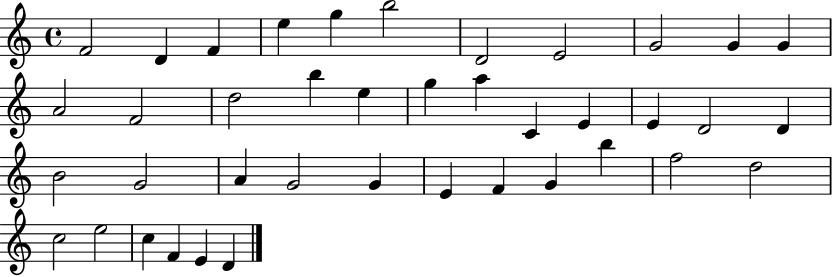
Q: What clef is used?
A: treble